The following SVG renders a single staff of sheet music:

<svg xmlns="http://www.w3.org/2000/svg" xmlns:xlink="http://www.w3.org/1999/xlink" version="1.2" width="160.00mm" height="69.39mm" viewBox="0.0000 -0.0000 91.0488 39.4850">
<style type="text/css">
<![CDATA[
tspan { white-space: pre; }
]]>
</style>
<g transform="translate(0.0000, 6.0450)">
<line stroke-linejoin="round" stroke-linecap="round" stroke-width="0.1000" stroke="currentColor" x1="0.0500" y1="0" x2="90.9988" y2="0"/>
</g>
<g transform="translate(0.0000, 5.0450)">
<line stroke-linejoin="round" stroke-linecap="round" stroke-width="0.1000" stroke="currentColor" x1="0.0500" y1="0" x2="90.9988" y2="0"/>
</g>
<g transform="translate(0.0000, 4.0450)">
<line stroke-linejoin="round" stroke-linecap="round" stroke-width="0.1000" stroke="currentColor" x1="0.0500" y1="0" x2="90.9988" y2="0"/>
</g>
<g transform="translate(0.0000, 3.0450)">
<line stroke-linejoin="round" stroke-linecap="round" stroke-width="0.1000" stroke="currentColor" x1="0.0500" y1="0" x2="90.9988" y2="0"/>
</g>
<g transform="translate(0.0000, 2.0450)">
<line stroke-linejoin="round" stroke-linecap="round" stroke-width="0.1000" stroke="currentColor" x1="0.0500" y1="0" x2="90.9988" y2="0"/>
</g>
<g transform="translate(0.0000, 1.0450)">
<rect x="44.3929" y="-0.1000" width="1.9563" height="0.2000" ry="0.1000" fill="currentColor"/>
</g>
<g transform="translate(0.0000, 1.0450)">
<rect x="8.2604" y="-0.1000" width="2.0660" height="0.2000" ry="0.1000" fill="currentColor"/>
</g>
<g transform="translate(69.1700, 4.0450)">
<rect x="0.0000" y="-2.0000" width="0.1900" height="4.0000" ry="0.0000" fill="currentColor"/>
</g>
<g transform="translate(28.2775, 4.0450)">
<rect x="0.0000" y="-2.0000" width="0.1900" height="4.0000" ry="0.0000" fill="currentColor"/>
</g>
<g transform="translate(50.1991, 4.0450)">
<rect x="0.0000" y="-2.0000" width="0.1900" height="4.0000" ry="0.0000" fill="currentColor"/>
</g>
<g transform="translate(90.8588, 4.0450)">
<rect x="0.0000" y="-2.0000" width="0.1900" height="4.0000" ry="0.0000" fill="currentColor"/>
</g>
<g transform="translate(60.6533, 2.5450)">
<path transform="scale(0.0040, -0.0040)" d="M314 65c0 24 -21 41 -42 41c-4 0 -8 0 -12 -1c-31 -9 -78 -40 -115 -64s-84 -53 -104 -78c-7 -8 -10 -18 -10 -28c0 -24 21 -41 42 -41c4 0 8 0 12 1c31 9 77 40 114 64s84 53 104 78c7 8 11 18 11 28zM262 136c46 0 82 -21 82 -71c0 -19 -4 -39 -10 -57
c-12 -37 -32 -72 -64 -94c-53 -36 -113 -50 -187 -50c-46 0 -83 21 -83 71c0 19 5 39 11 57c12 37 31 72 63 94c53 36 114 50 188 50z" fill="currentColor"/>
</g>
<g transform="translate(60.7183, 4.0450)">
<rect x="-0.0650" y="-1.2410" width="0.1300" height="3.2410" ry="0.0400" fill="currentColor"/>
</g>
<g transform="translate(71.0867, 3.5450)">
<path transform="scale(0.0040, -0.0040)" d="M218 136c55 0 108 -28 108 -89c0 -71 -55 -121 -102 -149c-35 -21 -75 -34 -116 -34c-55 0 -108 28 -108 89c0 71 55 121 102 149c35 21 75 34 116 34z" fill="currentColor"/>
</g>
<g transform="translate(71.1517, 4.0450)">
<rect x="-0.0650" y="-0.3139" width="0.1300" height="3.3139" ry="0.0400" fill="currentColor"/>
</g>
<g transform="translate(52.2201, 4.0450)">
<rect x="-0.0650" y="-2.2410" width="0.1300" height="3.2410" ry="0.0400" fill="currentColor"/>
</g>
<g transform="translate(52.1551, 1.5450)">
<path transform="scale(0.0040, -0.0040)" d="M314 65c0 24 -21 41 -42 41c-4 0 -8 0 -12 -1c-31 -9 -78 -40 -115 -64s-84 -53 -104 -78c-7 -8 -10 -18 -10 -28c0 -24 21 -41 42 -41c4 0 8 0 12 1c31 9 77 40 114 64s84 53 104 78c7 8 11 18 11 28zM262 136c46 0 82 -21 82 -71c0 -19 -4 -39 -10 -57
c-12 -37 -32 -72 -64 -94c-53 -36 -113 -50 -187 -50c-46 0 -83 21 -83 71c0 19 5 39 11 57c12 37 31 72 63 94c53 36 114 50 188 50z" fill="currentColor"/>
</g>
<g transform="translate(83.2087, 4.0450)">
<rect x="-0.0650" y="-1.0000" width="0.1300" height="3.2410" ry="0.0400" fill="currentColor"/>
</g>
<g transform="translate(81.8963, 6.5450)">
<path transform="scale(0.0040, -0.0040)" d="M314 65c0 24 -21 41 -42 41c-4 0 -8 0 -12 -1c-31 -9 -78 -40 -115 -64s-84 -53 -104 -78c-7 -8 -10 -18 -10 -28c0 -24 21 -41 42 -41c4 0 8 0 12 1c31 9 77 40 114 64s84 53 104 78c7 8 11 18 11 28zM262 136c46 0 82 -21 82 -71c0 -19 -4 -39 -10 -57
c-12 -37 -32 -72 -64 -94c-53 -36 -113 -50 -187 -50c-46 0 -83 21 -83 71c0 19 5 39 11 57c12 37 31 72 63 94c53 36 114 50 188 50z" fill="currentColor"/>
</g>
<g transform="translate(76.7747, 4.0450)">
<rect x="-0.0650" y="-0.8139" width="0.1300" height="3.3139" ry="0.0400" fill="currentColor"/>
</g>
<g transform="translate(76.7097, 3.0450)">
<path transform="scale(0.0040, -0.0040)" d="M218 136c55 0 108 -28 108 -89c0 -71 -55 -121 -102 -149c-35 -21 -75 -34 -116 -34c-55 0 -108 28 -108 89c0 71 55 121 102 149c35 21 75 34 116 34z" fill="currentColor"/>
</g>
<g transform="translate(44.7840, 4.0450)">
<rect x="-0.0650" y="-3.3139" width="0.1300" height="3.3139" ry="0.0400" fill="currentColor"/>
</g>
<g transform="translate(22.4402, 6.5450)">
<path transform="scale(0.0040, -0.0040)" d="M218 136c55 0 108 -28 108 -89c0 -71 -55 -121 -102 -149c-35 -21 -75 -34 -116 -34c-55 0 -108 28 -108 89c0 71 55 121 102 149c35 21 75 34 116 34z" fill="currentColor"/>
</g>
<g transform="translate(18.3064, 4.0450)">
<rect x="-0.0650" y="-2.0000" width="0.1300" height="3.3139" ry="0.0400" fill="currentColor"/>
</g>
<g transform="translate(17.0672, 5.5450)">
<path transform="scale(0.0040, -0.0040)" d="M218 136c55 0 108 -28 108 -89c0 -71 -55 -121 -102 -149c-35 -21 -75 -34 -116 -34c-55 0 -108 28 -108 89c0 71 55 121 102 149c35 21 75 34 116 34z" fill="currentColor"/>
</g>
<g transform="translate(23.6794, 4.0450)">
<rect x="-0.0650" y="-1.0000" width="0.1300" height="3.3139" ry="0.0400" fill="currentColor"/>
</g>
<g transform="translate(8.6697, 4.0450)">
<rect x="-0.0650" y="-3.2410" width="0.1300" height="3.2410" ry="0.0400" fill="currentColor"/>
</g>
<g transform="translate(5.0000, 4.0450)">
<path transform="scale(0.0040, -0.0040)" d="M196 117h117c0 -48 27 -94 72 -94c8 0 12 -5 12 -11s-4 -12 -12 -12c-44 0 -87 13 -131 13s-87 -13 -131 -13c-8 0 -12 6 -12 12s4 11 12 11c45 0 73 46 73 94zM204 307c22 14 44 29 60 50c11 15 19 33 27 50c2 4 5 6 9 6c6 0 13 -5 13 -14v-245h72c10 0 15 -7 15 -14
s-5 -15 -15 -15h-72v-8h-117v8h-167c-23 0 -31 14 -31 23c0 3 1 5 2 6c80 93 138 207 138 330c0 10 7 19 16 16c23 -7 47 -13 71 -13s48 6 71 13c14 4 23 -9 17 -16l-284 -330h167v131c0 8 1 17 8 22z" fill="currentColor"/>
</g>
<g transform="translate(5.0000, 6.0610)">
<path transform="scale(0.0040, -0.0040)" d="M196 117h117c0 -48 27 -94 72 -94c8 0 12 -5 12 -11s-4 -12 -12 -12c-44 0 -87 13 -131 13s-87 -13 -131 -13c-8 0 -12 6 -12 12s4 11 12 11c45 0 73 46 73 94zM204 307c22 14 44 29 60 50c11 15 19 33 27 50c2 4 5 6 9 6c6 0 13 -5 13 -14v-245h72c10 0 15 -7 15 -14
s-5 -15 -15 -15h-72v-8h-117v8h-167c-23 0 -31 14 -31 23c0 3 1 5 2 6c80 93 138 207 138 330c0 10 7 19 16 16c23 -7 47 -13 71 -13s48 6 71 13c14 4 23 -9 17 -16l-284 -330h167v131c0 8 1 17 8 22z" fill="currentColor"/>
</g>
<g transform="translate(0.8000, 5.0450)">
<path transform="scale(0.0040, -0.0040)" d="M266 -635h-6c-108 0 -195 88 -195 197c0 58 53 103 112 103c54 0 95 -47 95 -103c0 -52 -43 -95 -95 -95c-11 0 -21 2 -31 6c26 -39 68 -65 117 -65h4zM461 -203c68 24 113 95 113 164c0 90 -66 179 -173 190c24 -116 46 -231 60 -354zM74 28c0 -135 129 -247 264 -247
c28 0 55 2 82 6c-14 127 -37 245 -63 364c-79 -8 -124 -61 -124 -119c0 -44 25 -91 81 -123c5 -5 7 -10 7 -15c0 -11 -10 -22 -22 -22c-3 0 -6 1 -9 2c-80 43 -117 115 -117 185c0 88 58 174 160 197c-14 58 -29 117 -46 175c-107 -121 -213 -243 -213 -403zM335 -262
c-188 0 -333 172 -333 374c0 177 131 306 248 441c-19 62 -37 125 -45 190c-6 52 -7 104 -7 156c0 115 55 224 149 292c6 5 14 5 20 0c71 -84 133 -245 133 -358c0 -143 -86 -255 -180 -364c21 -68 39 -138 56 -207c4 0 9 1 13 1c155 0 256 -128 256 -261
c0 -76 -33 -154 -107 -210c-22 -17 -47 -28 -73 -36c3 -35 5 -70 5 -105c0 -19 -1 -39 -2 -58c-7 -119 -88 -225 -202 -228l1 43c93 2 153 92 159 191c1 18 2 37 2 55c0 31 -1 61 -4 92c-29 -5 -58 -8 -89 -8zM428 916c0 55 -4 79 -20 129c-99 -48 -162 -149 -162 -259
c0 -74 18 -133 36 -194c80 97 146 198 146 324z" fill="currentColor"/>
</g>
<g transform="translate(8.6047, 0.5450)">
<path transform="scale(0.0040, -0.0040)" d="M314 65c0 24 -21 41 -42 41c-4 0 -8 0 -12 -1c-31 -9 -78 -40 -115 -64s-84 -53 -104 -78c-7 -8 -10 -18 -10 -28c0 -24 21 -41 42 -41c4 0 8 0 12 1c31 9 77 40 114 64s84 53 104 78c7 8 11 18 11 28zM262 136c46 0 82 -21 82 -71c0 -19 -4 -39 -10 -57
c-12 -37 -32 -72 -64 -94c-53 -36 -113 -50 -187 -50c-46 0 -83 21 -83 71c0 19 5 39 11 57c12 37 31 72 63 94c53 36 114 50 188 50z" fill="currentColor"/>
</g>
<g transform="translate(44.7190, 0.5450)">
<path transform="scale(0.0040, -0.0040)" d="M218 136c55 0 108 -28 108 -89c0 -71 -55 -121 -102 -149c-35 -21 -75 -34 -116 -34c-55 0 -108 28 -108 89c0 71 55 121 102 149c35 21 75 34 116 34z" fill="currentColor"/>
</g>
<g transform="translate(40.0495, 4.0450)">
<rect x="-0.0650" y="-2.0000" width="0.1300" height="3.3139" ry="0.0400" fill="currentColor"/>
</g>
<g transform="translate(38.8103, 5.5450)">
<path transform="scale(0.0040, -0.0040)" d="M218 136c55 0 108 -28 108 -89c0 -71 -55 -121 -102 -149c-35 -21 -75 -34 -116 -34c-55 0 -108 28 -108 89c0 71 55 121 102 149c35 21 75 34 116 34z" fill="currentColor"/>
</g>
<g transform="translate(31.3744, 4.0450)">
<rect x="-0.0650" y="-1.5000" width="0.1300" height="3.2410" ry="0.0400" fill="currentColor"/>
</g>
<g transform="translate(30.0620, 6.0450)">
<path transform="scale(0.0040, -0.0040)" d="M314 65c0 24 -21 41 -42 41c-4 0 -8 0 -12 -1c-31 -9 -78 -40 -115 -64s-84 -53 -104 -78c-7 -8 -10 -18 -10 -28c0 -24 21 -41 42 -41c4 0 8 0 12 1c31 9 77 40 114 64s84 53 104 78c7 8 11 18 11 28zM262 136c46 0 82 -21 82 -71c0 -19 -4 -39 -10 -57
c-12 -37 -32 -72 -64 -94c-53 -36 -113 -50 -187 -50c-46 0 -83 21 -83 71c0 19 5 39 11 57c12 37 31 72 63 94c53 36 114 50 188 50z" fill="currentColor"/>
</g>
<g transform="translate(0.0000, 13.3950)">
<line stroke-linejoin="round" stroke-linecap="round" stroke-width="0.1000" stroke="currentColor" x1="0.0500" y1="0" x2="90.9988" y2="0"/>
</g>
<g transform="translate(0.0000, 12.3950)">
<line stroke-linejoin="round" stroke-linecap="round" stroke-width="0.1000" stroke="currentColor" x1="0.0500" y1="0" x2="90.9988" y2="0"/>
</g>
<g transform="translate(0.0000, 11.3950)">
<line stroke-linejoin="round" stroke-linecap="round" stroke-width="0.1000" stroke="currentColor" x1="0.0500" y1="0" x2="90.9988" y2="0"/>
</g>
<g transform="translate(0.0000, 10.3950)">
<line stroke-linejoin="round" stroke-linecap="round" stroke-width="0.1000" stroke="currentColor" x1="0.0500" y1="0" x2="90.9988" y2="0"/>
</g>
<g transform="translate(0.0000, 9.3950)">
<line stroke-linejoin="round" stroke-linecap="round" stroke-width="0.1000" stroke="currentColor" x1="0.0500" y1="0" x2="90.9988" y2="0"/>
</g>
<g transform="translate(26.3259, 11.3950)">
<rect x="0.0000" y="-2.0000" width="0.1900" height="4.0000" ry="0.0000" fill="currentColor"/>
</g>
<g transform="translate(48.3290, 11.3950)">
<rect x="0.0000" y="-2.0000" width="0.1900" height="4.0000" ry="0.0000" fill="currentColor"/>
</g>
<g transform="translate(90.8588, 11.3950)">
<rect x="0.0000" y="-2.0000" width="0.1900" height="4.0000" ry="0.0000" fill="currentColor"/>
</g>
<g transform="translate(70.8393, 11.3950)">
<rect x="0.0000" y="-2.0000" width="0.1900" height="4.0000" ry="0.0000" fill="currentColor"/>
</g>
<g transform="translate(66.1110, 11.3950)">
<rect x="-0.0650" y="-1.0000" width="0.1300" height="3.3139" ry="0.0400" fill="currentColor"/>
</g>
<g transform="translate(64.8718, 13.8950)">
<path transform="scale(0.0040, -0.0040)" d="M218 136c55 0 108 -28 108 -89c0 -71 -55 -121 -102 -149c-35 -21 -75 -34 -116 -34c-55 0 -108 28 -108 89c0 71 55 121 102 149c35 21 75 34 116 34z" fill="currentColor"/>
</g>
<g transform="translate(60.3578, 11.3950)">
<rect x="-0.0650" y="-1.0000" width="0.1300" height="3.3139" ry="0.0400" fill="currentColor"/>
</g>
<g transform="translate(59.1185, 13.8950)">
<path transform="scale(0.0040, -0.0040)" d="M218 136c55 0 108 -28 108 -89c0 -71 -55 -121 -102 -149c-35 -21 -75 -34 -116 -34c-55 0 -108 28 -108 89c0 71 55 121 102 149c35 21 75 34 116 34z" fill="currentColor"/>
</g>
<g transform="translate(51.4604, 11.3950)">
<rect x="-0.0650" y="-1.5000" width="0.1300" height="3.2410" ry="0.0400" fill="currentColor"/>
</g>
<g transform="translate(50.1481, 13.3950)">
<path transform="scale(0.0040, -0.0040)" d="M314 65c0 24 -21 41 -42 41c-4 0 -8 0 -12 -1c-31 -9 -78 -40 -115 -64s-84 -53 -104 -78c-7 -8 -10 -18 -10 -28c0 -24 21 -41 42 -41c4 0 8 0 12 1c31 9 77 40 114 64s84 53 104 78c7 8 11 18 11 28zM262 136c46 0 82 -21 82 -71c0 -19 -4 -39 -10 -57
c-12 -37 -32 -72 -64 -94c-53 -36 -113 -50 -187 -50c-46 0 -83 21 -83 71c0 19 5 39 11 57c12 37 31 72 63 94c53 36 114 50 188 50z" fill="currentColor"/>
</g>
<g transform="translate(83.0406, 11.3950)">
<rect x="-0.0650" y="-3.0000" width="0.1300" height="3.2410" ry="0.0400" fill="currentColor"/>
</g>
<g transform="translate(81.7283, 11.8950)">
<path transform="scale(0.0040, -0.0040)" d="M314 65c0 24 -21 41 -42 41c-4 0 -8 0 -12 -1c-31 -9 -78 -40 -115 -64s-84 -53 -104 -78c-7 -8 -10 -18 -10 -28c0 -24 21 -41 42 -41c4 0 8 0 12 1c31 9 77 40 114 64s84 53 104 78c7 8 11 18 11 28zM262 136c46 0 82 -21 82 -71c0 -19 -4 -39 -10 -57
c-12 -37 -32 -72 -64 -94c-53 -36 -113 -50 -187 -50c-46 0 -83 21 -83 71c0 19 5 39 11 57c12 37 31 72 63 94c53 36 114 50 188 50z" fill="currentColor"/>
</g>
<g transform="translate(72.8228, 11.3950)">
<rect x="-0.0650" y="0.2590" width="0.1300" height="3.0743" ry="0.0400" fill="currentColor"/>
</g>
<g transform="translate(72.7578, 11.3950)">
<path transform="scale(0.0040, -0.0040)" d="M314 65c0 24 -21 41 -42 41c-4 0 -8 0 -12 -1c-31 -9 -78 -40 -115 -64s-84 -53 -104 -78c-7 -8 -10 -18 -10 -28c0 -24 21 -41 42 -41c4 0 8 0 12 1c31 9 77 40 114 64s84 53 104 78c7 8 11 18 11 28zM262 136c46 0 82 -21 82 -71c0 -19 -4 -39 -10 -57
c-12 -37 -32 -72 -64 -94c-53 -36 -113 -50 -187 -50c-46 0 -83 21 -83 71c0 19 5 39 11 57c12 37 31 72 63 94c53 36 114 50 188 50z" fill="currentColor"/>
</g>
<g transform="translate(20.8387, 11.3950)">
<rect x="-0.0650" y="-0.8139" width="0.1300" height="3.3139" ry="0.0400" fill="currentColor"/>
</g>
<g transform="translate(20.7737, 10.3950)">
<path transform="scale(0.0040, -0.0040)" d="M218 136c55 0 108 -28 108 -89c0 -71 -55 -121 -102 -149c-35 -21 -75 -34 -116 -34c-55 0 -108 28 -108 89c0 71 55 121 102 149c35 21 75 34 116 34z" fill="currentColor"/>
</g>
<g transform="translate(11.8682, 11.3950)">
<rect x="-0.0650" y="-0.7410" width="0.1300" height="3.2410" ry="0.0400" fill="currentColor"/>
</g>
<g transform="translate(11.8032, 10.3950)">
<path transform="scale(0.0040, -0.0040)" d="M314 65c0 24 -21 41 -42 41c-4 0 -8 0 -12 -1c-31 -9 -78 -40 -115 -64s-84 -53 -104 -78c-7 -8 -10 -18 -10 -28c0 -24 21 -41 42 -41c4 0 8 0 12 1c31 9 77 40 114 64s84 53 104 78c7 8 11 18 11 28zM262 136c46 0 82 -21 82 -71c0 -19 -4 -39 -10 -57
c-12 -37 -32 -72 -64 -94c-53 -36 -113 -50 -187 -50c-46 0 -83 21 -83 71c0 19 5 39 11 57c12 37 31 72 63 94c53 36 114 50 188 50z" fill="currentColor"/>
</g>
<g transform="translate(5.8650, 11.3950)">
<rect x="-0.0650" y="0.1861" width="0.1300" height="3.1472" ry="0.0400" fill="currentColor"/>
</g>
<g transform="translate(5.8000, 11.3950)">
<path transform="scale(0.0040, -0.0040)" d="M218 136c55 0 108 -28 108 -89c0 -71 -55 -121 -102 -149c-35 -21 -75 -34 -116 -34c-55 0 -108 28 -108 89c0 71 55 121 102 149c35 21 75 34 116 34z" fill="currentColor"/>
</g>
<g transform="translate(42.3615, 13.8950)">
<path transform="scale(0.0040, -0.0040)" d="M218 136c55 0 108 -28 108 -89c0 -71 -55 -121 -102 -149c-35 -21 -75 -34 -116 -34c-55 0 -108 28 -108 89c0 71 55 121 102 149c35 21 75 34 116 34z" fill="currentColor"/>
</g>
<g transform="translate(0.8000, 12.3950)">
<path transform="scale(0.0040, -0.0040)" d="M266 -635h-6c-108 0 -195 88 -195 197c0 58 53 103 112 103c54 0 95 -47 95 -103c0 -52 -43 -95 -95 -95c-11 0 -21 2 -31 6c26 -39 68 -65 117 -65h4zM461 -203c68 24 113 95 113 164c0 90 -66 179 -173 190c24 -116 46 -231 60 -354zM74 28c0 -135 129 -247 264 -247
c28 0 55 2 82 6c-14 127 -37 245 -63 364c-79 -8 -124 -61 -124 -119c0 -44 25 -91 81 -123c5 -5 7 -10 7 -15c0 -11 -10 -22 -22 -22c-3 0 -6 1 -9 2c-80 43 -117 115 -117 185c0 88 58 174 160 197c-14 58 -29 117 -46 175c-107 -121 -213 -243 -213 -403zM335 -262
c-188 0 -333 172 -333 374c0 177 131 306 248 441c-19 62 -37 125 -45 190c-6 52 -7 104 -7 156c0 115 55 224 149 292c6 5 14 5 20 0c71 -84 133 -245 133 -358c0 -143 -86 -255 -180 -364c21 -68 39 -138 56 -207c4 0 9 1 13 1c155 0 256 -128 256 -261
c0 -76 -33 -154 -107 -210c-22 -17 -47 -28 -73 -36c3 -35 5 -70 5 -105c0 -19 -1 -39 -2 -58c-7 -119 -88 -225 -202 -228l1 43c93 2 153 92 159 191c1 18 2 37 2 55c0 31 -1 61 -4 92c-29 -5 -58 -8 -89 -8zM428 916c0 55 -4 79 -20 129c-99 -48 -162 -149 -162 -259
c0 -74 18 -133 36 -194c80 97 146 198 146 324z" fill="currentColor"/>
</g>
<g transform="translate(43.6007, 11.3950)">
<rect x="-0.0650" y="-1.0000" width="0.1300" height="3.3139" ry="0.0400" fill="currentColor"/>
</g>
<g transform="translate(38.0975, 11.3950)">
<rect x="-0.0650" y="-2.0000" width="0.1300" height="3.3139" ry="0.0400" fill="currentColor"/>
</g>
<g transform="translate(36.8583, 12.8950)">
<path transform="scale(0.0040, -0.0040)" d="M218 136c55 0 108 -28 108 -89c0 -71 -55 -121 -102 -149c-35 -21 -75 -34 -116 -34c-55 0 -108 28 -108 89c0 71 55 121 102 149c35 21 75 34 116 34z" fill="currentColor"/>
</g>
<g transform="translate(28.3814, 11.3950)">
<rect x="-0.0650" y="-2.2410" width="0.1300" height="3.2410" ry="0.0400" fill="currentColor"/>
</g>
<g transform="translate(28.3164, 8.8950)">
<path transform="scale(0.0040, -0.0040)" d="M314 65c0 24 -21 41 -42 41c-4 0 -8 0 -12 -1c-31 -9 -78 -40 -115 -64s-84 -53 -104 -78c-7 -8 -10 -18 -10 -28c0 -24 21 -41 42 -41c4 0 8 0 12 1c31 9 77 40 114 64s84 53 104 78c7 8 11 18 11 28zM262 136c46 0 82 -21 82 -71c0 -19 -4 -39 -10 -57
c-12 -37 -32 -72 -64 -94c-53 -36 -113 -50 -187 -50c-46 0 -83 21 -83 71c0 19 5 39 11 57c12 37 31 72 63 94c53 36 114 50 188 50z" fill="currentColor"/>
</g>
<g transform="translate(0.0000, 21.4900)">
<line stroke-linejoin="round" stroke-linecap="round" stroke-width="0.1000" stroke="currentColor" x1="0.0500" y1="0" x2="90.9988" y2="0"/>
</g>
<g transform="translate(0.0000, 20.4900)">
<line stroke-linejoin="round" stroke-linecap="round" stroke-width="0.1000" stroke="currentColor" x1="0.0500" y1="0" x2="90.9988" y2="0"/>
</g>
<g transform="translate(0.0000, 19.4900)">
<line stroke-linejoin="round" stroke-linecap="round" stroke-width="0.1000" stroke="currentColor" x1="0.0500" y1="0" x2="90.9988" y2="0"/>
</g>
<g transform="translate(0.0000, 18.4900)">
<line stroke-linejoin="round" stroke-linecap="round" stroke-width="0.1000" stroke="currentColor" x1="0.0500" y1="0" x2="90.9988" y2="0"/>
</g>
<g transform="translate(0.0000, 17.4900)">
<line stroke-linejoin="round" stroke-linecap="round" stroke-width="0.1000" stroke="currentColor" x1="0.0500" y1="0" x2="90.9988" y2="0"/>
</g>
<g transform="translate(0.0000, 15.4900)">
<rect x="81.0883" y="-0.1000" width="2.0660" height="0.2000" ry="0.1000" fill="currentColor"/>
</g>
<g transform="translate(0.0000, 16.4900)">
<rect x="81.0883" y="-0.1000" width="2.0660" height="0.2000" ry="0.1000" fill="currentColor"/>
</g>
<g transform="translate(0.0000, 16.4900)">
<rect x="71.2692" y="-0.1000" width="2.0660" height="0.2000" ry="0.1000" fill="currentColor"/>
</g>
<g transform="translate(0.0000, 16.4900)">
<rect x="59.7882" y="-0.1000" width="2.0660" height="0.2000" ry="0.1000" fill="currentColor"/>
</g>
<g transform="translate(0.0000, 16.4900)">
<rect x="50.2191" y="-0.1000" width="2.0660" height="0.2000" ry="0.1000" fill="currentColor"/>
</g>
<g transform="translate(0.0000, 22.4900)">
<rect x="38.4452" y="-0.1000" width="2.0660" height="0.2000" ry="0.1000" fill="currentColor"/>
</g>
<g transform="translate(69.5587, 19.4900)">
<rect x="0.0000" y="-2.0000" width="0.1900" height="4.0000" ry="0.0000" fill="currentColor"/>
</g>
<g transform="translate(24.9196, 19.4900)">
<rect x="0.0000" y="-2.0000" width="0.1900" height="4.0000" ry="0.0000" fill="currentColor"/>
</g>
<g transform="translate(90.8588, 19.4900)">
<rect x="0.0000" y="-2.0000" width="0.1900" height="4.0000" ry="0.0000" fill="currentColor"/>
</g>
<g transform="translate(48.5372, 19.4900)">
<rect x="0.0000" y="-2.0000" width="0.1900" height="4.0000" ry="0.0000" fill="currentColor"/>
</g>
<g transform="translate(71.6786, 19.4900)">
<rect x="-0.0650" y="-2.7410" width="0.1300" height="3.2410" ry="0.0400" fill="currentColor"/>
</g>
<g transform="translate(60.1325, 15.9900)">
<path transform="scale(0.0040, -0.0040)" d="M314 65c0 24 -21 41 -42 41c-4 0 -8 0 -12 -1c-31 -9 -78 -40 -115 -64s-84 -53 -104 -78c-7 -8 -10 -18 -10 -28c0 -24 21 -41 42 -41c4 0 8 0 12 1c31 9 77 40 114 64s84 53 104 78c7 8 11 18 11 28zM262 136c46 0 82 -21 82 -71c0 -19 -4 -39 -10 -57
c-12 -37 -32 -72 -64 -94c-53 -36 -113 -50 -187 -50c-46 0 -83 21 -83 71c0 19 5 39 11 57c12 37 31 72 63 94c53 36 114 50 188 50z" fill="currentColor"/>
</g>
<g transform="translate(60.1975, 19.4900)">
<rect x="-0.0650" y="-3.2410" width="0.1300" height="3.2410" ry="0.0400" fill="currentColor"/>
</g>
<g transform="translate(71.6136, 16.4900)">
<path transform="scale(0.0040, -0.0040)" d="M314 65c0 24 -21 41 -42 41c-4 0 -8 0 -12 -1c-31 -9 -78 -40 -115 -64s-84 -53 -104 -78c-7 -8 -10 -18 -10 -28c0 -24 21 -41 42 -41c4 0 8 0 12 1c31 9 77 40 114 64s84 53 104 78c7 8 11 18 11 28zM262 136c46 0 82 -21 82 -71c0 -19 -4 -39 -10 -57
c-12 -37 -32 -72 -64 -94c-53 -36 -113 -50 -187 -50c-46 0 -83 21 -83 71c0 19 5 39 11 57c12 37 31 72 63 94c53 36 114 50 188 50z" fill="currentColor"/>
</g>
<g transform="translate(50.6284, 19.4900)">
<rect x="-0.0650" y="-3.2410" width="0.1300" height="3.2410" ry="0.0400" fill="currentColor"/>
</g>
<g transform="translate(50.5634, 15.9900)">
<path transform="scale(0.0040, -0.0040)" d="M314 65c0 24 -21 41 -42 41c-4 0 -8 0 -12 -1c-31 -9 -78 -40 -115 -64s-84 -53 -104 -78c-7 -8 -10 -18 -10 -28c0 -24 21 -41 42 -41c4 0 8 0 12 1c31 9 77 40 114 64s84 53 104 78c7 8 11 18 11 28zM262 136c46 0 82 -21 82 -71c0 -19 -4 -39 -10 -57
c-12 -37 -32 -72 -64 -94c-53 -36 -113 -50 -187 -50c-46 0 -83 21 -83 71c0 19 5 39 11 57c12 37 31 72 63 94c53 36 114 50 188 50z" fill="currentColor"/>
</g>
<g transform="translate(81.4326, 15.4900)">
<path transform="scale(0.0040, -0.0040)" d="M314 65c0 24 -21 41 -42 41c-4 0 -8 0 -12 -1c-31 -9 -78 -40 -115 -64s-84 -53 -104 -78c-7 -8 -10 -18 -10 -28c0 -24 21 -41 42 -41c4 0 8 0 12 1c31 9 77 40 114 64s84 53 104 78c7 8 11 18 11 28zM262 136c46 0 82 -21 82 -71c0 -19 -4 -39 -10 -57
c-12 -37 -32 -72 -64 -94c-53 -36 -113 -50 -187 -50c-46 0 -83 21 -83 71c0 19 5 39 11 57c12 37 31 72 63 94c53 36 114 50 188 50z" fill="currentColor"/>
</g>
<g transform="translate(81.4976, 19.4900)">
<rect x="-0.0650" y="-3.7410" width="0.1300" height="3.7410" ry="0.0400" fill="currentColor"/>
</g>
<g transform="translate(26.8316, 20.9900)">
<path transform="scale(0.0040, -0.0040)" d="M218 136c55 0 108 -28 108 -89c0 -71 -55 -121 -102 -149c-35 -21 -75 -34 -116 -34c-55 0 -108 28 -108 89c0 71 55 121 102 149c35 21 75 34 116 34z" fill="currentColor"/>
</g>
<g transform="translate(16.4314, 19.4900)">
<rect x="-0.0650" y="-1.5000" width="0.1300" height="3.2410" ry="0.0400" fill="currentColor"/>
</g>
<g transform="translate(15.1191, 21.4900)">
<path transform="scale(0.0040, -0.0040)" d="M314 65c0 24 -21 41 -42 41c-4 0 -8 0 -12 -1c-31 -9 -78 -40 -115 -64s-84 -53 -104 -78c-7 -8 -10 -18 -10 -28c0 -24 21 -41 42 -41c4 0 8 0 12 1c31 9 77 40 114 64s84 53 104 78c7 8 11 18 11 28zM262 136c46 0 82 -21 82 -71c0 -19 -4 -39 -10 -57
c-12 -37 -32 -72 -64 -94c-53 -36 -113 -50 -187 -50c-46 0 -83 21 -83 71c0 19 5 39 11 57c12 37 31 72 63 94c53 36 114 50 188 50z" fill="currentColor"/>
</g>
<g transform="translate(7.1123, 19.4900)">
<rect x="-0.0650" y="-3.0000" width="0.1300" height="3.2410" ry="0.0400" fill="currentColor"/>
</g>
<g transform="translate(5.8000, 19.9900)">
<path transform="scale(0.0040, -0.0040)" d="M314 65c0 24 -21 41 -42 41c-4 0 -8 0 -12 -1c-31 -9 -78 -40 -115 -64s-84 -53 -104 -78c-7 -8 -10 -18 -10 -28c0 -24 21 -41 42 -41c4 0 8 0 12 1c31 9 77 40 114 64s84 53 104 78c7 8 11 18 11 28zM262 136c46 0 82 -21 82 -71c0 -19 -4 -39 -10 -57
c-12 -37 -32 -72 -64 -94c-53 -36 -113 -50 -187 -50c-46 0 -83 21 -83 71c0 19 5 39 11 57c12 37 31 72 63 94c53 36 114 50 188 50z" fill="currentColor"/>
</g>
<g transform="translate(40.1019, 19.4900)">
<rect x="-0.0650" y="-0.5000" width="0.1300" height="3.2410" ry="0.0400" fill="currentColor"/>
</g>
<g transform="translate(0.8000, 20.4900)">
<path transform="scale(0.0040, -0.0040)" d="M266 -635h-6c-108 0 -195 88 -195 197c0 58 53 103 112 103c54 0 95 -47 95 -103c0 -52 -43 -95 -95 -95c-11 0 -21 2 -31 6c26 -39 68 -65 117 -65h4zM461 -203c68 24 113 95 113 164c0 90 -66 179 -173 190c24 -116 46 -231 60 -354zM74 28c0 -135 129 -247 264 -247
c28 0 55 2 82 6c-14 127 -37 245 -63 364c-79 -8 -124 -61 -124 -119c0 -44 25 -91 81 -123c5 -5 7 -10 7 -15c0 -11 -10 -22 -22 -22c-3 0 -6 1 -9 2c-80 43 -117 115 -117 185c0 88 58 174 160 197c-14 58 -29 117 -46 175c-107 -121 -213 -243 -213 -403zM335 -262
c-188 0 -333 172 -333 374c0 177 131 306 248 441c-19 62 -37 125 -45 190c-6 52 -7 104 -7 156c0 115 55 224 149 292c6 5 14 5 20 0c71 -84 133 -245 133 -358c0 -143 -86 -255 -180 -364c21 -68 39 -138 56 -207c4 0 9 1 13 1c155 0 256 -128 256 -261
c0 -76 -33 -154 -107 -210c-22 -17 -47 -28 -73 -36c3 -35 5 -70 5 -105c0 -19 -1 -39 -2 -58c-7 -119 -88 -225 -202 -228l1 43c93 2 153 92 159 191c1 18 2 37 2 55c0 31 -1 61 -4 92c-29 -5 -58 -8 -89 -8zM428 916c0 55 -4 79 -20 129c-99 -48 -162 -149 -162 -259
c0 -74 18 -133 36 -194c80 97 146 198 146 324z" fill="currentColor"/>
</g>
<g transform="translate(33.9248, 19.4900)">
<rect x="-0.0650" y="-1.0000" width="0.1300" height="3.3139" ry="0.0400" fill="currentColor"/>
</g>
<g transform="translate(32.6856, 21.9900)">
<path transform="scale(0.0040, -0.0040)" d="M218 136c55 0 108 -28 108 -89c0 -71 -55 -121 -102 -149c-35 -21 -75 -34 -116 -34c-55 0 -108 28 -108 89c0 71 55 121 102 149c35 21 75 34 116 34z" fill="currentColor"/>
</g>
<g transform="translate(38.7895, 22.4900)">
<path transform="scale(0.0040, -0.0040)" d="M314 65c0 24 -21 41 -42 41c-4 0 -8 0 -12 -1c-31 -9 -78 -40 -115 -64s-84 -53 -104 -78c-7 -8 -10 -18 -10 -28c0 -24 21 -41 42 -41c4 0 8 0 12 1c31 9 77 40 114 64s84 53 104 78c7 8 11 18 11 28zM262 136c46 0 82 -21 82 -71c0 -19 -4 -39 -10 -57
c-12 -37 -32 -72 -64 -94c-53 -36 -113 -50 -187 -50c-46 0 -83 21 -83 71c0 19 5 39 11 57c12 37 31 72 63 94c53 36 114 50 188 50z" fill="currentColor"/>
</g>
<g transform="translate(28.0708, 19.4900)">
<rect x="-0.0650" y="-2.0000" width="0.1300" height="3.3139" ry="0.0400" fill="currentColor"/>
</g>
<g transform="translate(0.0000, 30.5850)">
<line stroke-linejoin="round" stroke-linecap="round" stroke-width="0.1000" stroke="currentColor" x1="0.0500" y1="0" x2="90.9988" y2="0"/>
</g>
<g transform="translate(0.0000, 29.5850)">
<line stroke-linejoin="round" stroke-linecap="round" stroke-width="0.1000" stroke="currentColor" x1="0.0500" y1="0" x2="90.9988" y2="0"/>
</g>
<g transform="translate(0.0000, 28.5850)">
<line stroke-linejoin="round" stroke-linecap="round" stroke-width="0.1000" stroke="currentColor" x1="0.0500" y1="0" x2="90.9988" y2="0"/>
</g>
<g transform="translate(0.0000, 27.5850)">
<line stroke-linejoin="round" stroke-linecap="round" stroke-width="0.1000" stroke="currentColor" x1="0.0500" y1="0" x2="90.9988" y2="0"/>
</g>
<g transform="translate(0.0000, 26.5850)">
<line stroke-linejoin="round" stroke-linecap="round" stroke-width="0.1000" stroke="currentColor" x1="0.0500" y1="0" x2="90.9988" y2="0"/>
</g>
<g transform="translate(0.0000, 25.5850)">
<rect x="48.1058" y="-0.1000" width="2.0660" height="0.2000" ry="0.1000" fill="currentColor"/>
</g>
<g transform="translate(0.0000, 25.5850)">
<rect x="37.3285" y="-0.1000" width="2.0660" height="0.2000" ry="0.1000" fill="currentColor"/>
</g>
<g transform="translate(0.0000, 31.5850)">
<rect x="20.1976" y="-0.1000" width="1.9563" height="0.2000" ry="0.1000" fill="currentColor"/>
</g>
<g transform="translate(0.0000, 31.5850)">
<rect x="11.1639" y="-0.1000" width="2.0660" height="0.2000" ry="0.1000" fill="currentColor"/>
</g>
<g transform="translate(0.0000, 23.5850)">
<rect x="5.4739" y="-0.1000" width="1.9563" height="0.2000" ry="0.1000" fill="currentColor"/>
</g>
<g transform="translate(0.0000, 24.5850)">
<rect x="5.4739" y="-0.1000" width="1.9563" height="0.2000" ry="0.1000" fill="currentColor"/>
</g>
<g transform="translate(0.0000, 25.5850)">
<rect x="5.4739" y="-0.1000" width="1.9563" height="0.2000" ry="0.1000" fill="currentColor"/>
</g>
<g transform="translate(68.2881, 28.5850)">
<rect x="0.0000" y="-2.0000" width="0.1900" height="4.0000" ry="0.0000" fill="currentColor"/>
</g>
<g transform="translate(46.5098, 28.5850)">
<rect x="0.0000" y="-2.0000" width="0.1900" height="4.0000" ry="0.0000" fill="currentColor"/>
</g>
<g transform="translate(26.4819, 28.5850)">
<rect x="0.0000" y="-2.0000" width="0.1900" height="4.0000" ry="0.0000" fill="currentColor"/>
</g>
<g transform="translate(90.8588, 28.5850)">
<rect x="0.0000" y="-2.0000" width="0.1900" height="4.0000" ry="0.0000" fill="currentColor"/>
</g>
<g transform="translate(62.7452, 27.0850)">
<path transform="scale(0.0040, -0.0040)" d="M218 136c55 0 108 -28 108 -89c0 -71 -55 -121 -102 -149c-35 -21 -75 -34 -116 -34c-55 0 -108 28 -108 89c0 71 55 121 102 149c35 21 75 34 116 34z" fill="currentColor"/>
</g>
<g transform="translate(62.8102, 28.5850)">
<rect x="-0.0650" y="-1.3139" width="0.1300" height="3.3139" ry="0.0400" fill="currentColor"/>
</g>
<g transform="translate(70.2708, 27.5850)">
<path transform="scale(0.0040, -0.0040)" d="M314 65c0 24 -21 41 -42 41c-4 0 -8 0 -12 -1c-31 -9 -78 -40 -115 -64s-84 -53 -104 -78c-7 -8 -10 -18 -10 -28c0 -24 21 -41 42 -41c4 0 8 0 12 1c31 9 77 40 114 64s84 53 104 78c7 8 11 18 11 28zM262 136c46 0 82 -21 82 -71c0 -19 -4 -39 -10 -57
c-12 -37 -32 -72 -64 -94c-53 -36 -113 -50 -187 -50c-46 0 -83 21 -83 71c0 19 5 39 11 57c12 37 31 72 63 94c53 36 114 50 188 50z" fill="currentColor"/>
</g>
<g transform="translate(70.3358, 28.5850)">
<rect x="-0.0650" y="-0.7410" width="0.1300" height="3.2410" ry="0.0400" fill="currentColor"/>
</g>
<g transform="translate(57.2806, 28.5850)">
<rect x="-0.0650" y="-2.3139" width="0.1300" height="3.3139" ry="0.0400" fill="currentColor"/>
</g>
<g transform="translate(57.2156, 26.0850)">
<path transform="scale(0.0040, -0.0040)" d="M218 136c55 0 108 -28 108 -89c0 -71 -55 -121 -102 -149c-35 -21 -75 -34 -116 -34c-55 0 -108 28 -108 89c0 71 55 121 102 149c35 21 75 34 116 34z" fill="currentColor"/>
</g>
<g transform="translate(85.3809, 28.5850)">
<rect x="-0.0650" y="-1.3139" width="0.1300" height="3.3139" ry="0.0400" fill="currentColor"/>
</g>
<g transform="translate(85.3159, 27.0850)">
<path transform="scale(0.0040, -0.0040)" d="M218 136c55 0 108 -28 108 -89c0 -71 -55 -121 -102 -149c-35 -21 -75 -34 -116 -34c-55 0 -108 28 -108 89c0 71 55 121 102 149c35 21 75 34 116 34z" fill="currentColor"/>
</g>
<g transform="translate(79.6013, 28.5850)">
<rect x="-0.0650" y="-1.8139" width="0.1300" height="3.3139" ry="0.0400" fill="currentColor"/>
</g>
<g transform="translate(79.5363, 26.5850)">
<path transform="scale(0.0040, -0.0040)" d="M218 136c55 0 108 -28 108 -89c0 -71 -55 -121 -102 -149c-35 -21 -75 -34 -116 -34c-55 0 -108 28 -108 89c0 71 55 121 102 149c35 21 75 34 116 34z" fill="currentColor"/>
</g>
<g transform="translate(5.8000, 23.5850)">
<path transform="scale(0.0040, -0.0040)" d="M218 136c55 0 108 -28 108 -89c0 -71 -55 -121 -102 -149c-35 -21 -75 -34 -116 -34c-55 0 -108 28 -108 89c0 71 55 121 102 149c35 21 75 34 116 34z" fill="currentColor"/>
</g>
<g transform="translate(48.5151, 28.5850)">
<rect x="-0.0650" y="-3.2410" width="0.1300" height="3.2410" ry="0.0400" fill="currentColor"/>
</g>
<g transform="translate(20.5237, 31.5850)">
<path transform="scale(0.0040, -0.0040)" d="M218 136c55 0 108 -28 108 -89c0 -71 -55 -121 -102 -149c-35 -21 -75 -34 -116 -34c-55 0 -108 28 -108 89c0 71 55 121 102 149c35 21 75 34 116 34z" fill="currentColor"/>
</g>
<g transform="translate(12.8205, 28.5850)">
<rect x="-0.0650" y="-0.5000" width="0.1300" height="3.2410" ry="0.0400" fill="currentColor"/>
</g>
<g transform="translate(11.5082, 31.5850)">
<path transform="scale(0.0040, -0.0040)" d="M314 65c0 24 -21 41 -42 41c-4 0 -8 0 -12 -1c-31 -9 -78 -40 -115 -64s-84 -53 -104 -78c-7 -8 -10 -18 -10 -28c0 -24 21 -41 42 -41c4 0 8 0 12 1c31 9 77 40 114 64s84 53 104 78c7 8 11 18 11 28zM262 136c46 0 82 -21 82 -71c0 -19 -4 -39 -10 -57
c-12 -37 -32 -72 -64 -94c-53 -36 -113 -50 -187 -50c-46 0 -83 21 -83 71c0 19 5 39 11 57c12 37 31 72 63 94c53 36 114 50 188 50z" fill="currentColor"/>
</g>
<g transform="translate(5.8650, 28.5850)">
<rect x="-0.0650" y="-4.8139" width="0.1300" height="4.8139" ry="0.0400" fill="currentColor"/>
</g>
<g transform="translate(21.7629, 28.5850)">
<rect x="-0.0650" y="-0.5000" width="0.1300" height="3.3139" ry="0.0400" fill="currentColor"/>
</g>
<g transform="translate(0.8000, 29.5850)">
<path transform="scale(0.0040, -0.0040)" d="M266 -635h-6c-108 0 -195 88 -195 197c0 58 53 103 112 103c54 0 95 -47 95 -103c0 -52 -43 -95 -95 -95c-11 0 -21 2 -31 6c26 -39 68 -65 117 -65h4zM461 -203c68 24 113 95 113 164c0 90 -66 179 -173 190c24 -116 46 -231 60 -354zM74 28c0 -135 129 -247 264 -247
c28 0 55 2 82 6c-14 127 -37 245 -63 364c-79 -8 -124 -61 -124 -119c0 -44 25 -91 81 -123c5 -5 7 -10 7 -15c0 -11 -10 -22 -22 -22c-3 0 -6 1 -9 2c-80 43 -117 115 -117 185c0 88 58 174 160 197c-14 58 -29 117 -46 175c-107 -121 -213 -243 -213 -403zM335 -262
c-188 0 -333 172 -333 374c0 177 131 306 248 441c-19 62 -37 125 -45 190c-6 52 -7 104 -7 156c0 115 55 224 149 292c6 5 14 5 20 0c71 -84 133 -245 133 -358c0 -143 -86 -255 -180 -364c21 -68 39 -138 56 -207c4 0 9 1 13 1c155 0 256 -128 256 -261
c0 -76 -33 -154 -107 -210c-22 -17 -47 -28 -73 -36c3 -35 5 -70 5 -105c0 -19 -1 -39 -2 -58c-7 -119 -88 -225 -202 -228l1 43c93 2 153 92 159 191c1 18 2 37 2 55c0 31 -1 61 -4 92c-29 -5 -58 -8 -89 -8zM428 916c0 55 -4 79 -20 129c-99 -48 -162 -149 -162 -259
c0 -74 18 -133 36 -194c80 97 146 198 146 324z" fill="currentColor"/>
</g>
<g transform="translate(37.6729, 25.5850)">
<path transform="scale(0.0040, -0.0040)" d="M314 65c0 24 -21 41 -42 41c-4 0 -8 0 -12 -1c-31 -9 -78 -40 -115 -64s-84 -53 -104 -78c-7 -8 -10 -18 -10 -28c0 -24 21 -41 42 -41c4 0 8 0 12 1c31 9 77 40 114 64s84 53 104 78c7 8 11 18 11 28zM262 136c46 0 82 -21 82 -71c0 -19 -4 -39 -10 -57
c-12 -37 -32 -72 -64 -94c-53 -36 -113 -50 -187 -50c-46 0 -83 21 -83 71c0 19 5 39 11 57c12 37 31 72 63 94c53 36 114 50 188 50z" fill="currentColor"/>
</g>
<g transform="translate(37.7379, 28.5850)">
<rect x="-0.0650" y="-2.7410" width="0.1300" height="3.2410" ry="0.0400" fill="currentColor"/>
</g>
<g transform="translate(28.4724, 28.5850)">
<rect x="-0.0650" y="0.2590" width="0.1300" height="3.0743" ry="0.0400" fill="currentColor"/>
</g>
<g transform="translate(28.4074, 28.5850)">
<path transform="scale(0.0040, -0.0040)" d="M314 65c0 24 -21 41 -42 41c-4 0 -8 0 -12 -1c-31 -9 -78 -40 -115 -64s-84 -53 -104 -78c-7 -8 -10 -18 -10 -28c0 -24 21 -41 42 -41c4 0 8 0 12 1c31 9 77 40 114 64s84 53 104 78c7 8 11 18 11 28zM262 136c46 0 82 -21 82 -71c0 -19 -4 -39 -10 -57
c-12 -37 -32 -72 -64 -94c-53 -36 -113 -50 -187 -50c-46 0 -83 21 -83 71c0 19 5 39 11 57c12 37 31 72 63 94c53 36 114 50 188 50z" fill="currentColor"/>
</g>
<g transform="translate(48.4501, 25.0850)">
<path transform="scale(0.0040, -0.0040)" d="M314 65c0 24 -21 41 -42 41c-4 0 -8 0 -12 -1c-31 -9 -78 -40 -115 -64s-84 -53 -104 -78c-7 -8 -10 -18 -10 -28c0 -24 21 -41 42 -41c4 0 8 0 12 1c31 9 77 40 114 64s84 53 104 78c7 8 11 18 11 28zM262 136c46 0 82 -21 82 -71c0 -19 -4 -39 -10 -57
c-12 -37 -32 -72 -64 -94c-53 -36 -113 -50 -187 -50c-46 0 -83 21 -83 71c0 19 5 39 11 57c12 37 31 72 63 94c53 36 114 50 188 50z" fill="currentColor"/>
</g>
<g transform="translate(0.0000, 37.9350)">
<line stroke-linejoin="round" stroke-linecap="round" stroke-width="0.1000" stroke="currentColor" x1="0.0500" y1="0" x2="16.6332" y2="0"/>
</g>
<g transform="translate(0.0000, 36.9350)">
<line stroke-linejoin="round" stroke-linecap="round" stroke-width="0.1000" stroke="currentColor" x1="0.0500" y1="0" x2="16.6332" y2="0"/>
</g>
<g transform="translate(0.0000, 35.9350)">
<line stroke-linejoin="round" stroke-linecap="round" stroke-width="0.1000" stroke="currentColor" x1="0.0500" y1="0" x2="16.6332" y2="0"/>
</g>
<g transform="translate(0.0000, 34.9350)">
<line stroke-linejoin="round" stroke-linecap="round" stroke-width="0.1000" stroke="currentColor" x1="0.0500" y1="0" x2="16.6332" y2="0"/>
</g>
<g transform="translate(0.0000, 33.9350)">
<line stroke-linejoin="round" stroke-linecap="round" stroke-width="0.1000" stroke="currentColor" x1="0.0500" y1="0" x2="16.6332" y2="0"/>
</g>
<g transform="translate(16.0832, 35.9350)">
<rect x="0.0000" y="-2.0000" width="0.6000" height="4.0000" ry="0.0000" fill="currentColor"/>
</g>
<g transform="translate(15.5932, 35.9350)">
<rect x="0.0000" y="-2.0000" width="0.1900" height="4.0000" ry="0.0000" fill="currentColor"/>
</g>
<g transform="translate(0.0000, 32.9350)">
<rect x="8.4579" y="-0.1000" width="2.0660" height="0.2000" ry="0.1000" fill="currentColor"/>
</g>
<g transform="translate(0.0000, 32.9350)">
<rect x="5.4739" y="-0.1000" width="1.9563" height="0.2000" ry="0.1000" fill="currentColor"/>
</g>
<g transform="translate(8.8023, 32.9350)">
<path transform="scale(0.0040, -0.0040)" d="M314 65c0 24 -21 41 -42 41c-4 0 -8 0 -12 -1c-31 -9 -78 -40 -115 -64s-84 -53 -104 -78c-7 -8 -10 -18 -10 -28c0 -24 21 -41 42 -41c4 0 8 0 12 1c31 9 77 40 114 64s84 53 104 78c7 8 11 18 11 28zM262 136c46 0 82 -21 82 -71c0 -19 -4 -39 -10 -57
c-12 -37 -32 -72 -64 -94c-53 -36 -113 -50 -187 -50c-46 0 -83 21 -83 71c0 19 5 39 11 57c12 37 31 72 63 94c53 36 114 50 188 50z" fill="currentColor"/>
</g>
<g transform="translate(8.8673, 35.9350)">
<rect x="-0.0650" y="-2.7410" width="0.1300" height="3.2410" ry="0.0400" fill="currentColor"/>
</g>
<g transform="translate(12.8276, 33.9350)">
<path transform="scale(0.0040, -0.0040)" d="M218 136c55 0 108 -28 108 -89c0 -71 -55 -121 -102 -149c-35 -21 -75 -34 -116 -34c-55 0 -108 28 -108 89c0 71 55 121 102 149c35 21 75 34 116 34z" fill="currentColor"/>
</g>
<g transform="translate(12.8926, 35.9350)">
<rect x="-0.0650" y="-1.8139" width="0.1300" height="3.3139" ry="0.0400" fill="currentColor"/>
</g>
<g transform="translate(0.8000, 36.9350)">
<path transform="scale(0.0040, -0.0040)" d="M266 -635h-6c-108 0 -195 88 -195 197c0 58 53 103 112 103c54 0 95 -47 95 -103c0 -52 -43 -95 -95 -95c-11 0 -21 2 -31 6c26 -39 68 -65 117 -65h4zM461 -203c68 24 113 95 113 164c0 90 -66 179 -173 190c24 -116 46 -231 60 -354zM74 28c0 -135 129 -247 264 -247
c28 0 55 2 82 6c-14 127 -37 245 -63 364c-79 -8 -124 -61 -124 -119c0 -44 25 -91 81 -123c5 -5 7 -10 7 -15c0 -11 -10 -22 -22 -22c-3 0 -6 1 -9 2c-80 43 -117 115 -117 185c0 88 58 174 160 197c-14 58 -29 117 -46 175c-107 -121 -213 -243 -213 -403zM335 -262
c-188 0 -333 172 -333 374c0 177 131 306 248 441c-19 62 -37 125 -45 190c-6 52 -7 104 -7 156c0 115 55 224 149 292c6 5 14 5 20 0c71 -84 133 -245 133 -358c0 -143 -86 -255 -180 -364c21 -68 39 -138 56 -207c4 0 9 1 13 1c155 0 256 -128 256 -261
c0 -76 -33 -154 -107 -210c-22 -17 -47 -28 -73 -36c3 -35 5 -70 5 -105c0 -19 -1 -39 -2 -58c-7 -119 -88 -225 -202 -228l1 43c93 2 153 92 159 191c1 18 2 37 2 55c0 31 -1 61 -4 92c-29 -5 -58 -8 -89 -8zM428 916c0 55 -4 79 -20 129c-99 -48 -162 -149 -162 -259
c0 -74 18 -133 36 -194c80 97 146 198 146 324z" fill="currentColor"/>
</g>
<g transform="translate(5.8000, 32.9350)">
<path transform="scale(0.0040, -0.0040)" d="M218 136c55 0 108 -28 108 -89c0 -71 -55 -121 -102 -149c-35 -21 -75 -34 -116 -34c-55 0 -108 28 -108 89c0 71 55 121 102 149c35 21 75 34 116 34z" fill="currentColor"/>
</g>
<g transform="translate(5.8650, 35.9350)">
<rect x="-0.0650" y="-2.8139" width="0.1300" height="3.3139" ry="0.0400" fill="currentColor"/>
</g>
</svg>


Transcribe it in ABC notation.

X:1
T:
M:4/4
L:1/8
K:C
b4 F2 D2 | E4 F2 b2 | g4 e4 | c2 d2 D4 |
B2 d4 d2 | g4 F2 D2 | E4 D2 D2 | B4 A4 |
A4 E4 | F2 D2 C4 | b4 b4 | a4 c'4 |
e'2 C4 C2 | B4 a4 | b4 g2 e2 | d4 f2 e2 |
a2 a4 f2 |]